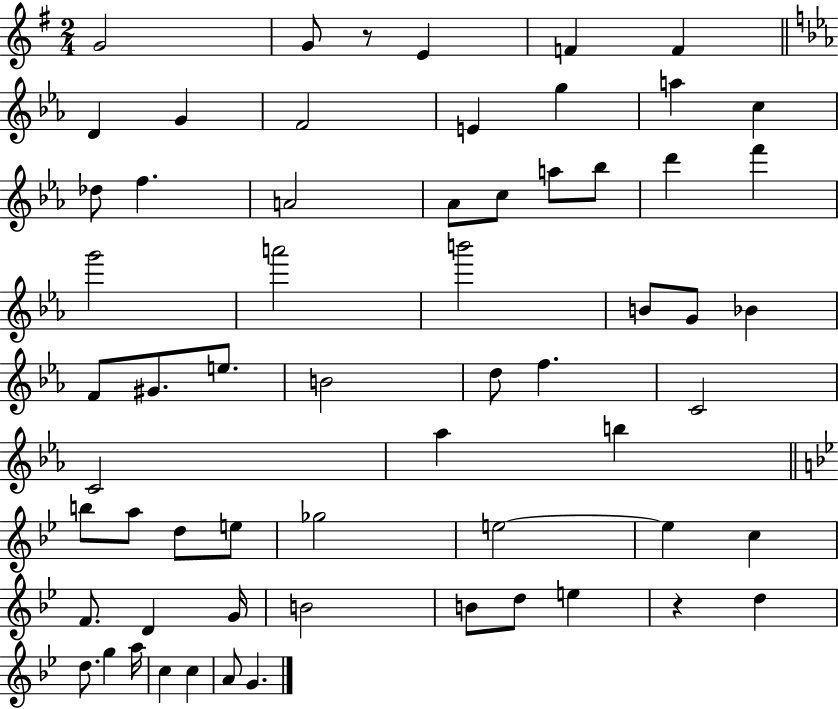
G4/h G4/e R/e E4/q F4/q F4/q D4/q G4/q F4/h E4/q G5/q A5/q C5/q Db5/e F5/q. A4/h Ab4/e C5/e A5/e Bb5/e D6/q F6/q G6/h A6/h B6/h B4/e G4/e Bb4/q F4/e G#4/e. E5/e. B4/h D5/e F5/q. C4/h C4/h Ab5/q B5/q B5/e A5/e D5/e E5/e Gb5/h E5/h E5/q C5/q F4/e. D4/q G4/s B4/h B4/e D5/e E5/q R/q D5/q D5/e. G5/q A5/s C5/q C5/q A4/e G4/q.